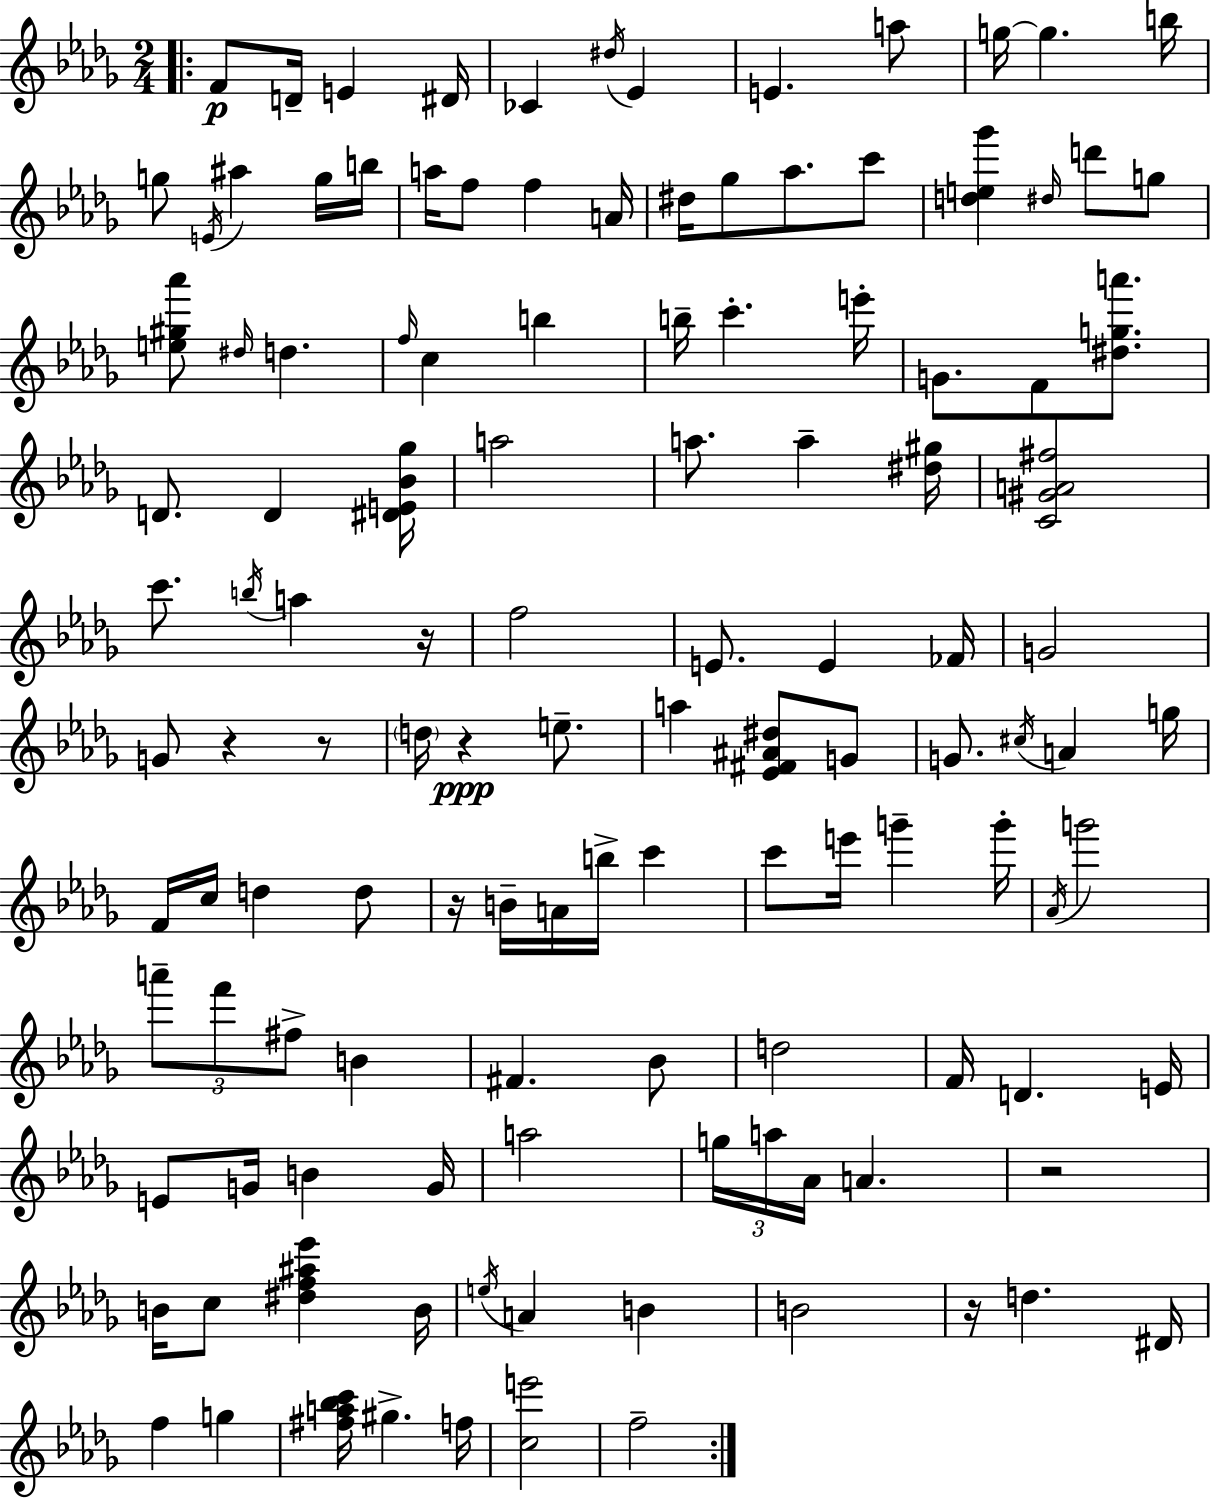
X:1
T:
M:2/4
L:1/8
K:Bbm
|: !p!F !tenuto!=D/2 =E2 ^D/2 | _C2 {/^d/2} E2 | =E3 =a | =g/2- =g3 =b/2 |
=g {/=E/2} ^a2 =g/2 =b/2 | =a/2 f f2 =A/2 | ^d/2 g a3/2 c' | [=d=eg']2 {^d/2} =d' =g |
[=e^ga'] {^d/2} =d3 | {f/2} c2 =b2 | !tenuto!=b/2 .c'3 .=e'/2 | =G3/2 F [^d=g=a']3/2 |
=D3/2 =D2 [^D=EBg]/2 | =a4 | =a3/2 !tenuto!=a2 [^d^g]/2 | [C^G=A^f]4 |
c'3/2 {/=b/2} =a2 z/2 | f4 | =E3/2 =E2 _F/2 | =G4 |
=G z2 z | =d/2 !ppp!z2 !tenuto!=e3/2 | =a2 [E^F^A^d] =G | =G3/2 {/^c/2} =A2 =g/2 |
F/2 c/2 =d2 =d | z/2 !tenuto!=B/2 =A/2 !accent!=b/2 c'2 | c' =e'/2 !tenuto!=g'2 .=g'/2 | {/A/2} =g'4 |
(3!tenuto!=a' f' !accent!^f =B2 | ^F3 B | =d4 | F/2 =D3 =E/2 |
=E =G/2 =B2 =G/2 | =a4 | (3=g/2 =a/2 _A/2 =A3 | z4 |
=B/2 c [^df^ae']2 =B/2 | {/=e/2} =A2 =B2 | =B4 | z/2 =d3 ^D/2 |
f2 =g2 | [^f=abc']/2 !accent!^g3 =f/2 | [c=e']4 | !tenuto!f4 :|